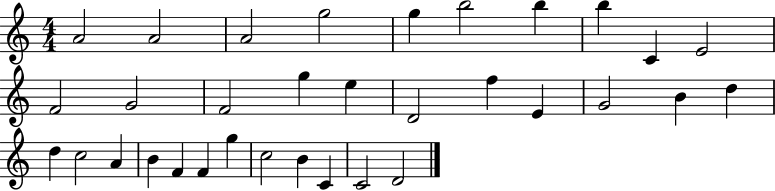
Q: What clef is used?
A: treble